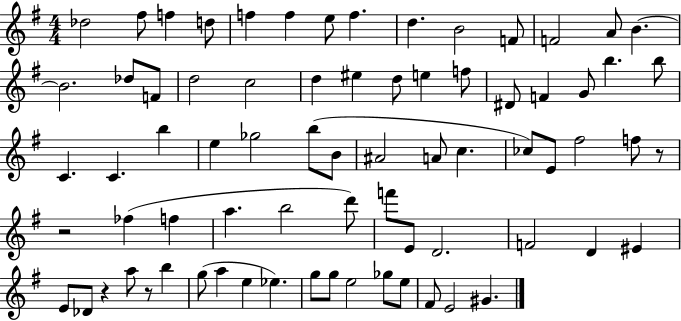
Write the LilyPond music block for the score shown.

{
  \clef treble
  \numericTimeSignature
  \time 4/4
  \key g \major
  des''2 fis''8 f''4 d''8 | f''4 f''4 e''8 f''4. | d''4. b'2 f'8 | f'2 a'8 b'4.~ | \break b'2. des''8 f'8 | d''2 c''2 | d''4 eis''4 d''8 e''4 f''8 | dis'8 f'4 g'8 b''4. b''8 | \break c'4. c'4. b''4 | e''4 ges''2 b''8( b'8 | ais'2 a'8 c''4. | ces''8) e'8 fis''2 f''8 r8 | \break r2 fes''4( f''4 | a''4. b''2 d'''8) | f'''8 e'8 d'2. | f'2 d'4 eis'4 | \break e'8 des'8 r4 a''8 r8 b''4 | g''8( a''4 e''4 ees''4.) | g''8 g''8 e''2 ges''8 e''8 | fis'8 e'2 gis'4. | \break \bar "|."
}